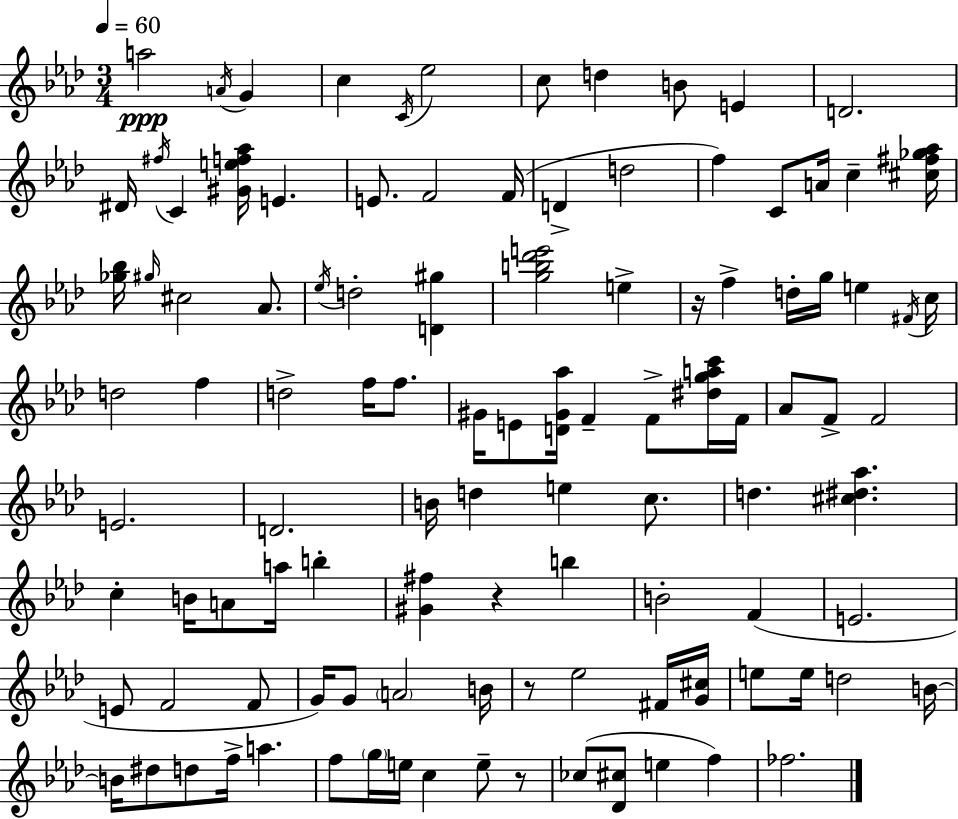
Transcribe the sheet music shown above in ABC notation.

X:1
T:
M:3/4
L:1/8
Q:1/4=60
K:Ab
!ppp!=a4 {/=A/2} G2 | c2 {/C/2} e4 | c =d2 =B =E2 | =D6 |
^D/2 {/^f/2} C2 [^G=e=fa]/2 =E3 | =E3/2 F4 (F/2 | !accent!=D2 =d4 | f2) C =A/2 !tenuto!c2 [^c^f_g_a]/2 |
[_gb]/2 {^g/2} ^c4 A3/2 | {/e/2} .=d4 [=D^g]2 | [g=bd'=e']4 !accent!=e2 | z/2 !accent!f2 .=d/2 g/2 =e2 {/^F/2} c/2 |
=d4 f2 | !accent!=d4 f/2 f3/2 | ^G/2 =E [=D^Ga]/2 !tenuto!F2 !accent!F [^d=g=ac']/2 F/2 | A !accent!F F4 |
=E6 | =D6 | =B/2 =d2 =e2 c3/2 | =d3 [^c^da]3 |
.c2 =B/2 =A =a/2 .=b2 | [^G^f]2 z2 =b2 | .=B4 (F2 | =E6 |
=E F4 F | G/2) G =A4 =B/2 | z e4 ^F/2 [G^c]/2 | =e =e/2 =d4 =B/2- |
=B/2 ^d =d !accent!f/2 =a3 | f g/2 =e/2 c2 !tenuto!=e z | (_c [D^c] =e2 f2) | _f6 |]